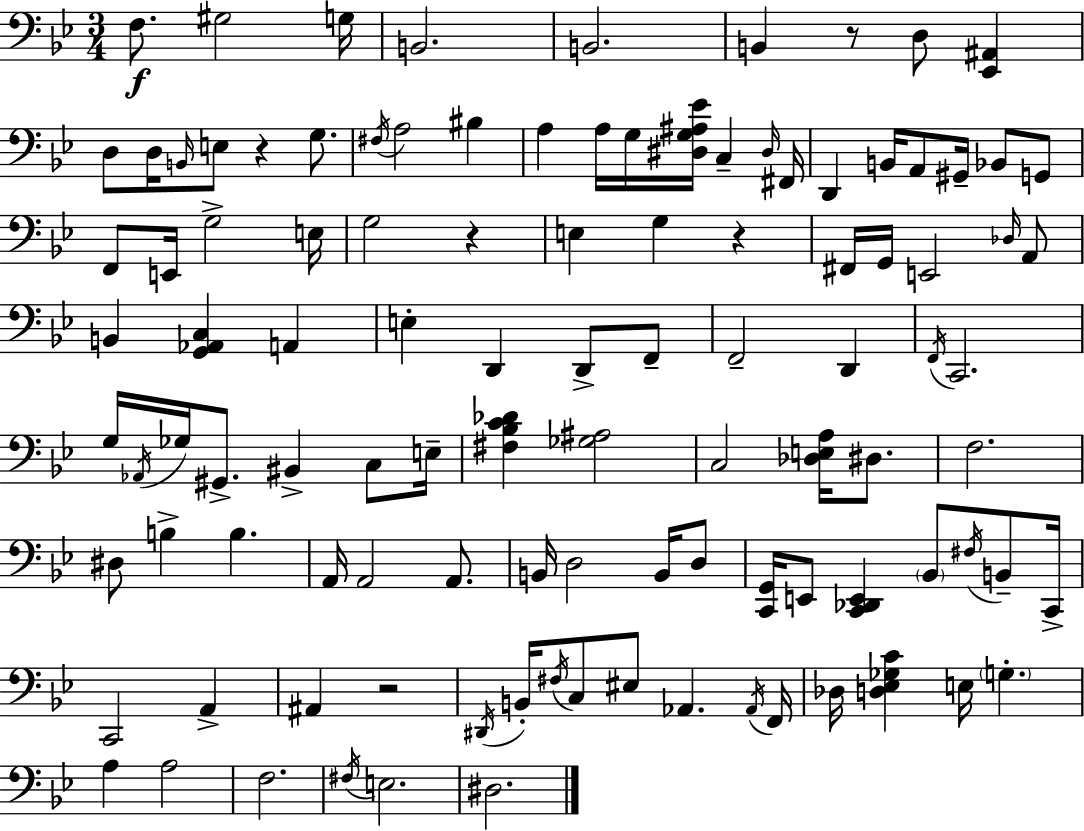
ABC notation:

X:1
T:
M:3/4
L:1/8
K:Gm clef=bass
!f!F,3/2 ^G,4 =G,/2 | =B,,6 | =B,,6 | =B,,2 z D, [E,,^A,,]2 |
D, D,/2 {=B,,/2} =E, z2 G,3/2 | {/^F,/2} A,4 ^B,2 | A,2 A,/2 G,/2 [^D,G,^A,E]/2 !tenuto!C,2 {^D,/2} ^F,,/2 | D,,2 =B,,/2 A,, !tenuto!^G,,/2 _B,, =G,, |
F,, =E,,/2 !accent!G,4 =E,/2 | G,4 z2 | =E,2 G,2 z2 | ^F,,/2 G,,/2 =E,,4 {_D,/2} A,, |
=B,,2 [G,,_A,,C,]2 =A,,2 | .=E,2 D,,2 !accent!D,, !tenuto!F,, | !tenuto!F,,4 D,,2 | {/F,,/2} C,,6 |
G,/2 {/_A,,/2} _G,/2 !accent!^G,,3/2 !accent!^B,,2 C, !tenuto!=E,/2 | [^F,B,C_D]2 [_G,^A,]4 | C,4 [_D,=E,A,]/2 ^D,3/2 | F,6 |
^D, !accent!=B,2 =B,3 | A,,/2 A,,4 A,,3/2 | =B,,/2 D,4 =B,,/2 D, | [C,,G,,]/2 =E,, [C,,_D,,=E,,]2 B,, {/^F,/2} !tenuto!=B,, !accent!C,,/2 |
C,,4 !accent!A,,2 | ^A,,2 z4 | {/^D,,/2} .=B,,/2 {/^F,/2} C, ^E, _A,,3 {/_A,,/2} =F,,/2 | _D,/2 [=D,E,_G,C]2 =E,/2 .=G,3 |
A,2 A,4 | F,6 | {/^F,/2} =E,6 | ^D,6 |]